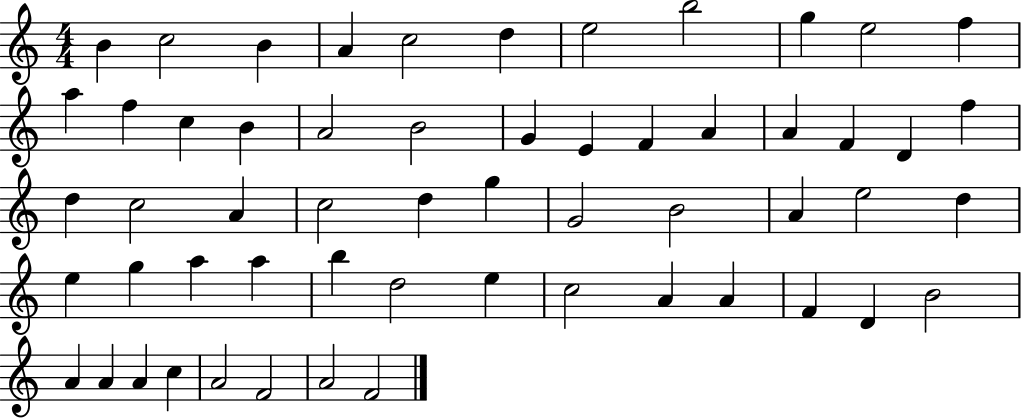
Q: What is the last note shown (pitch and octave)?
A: F4